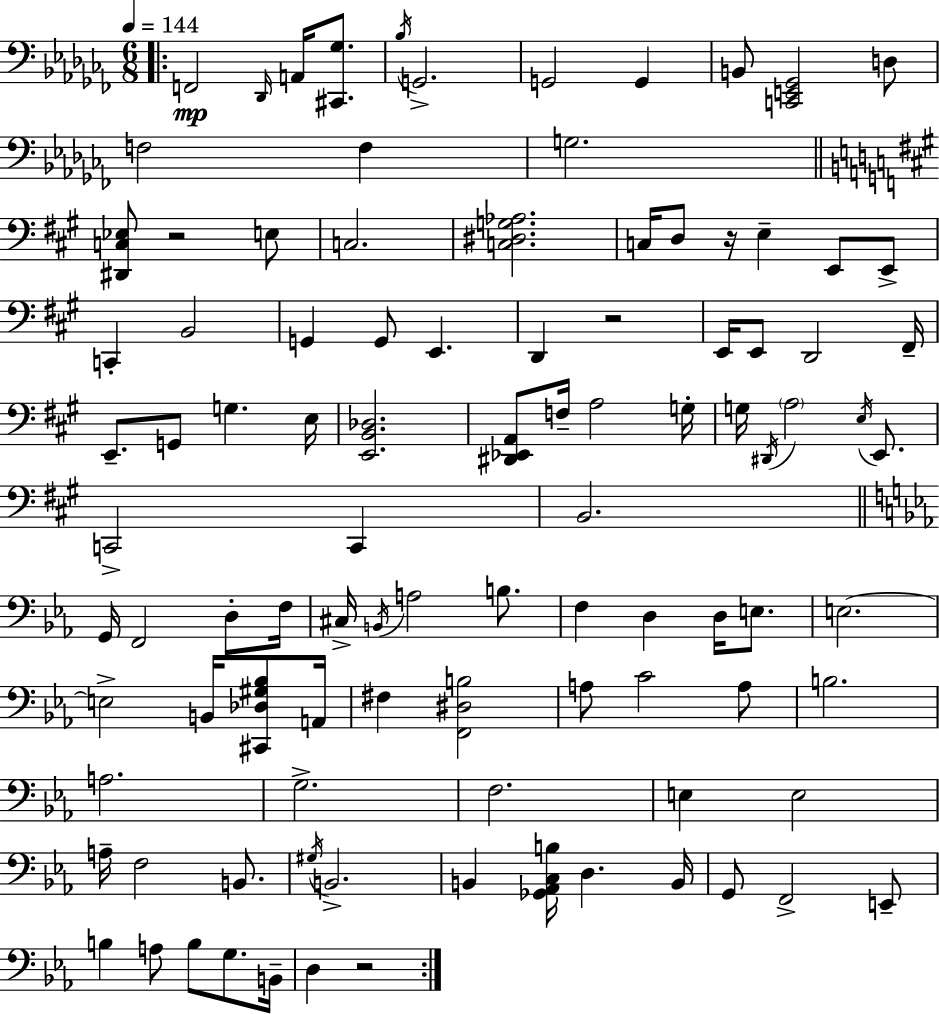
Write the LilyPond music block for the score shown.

{
  \clef bass
  \numericTimeSignature
  \time 6/8
  \key aes \minor
  \tempo 4 = 144
  \repeat volta 2 { \bar ".|:" f,2\mp \grace { des,16 } a,16 <cis, ges>8. | \acciaccatura { bes16 } g,2.-> | g,2 g,4 | b,8 <c, e, ges,>2 d8 | \break f2 f4 | g2. | \bar "||" \break \key a \major <dis, c ees>8 r2 e8 | c2. | <c dis g aes>2. | c16 d8 r16 e4-- e,8 e,8-> | \break c,4-. b,2 | g,4 g,8 e,4. | d,4 r2 | e,16 e,8 d,2 fis,16-- | \break e,8.-- g,8 g4. e16 | <e, b, des>2. | <dis, ees, a,>8 f16-- a2 g16-. | g16 \acciaccatura { dis,16 } \parenthesize a2 \acciaccatura { e16 } e,8. | \break c,2-> c,4 | b,2. | \bar "||" \break \key ees \major g,16 f,2 d8-. f16 | cis16-> \acciaccatura { b,16 } a2 b8. | f4 d4 d16 e8. | e2.~ | \break e2-> b,16 <cis, des gis bes>8 a,16 | fis4 <f, dis b>2 | a8 c'2 a8 | b2. | \break a2. | g2.-> | f2. | e4 e2 | \break a16-- f2 b,8. | \acciaccatura { gis16 } b,2.-> | b,4 <ges, aes, c b>16 d4. b,16 | g,8 f,2-> e,8-- | \break b4 a8 b8 g8. b,16-- | d4 r2 | }
}